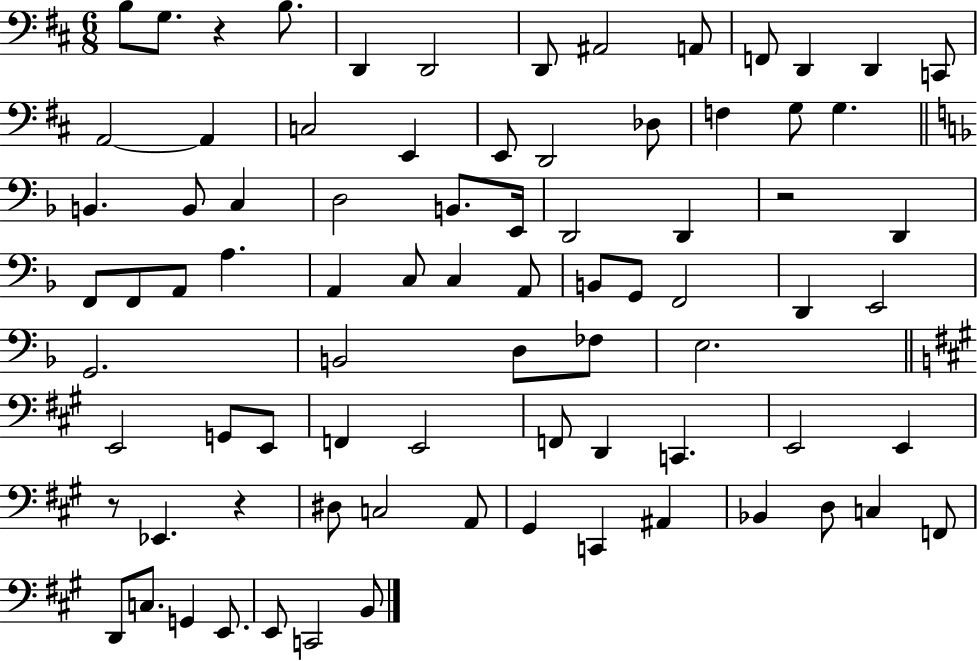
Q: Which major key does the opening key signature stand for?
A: D major